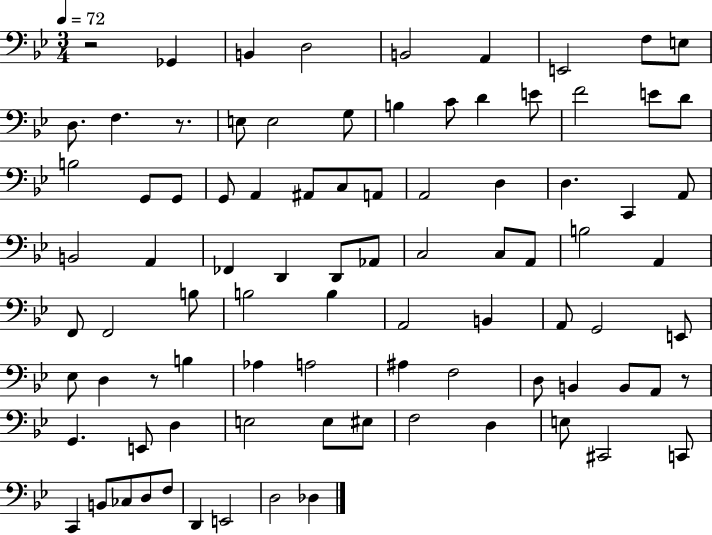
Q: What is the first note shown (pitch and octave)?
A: Gb2